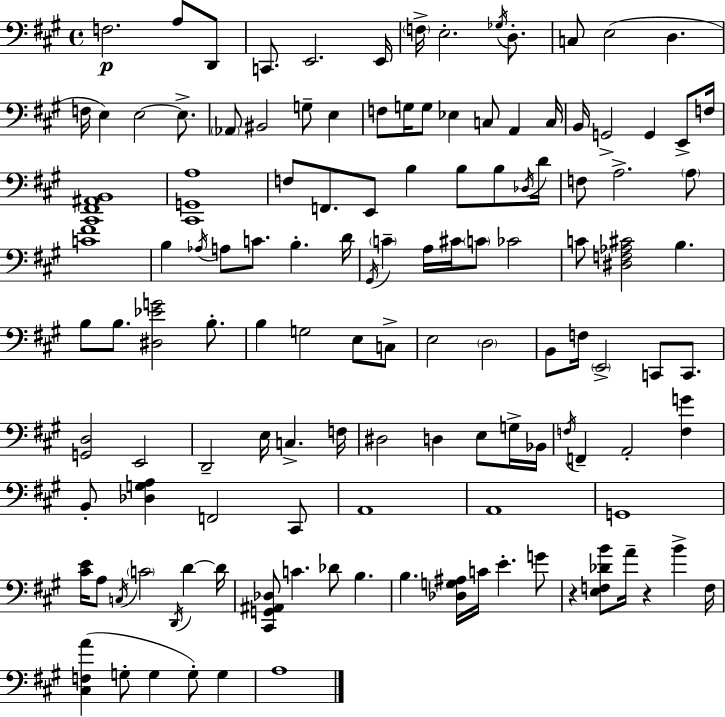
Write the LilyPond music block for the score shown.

{
  \clef bass
  \time 4/4
  \defaultTimeSignature
  \key a \major
  f2.\p a8 d,8 | c,8. e,2. e,16 | \parenthesize f16-> e2.-. \acciaccatura { ges16 } d8.-. | c8 e2( d4. | \break f16 e4) e2~ e8.-> | \parenthesize aes,8 bis,2 g8-- e4 | f8 g16 g8 ees4 c8 a,4 c16 | b,16 g,2-> g,4 e,8-> f16 | \break <cis, fis, ais, b,>1 | <cis, g, a>1 | f8 f,8. e,8 b4 b8 b8 \acciaccatura { des16 } d'16 | f8 a2.-> \parenthesize a8 | \break <c' fis'>1 | b4 \acciaccatura { aes16 } a8 c'8. b4.-. d'16 | \acciaccatura { gis,16 } \parenthesize c'4-- a16 cis'16 \parenthesize c'8 ces'2 | c'8 <dis f aes cis'>2 b4. | \break b8 b8. <dis ees' g'>2 b8.-. | b4 g2 e8 c8-> | e2 \parenthesize d2 | b,8 f16 \parenthesize e,2-> c,8 c,8. | \break <g, d>2 e,2 | d,2-- e16 c4.-> f16 | dis2 d4 e8 g16-> bes,16 | \acciaccatura { f16 } f,4-- a,2-. <f g'>4 | \break b,8-. <des g a>4 f,2 cis,8 | a,1 | a,1 | g,1 | \break <cis' e'>16 a8 \acciaccatura { c16 } \parenthesize c'2 \acciaccatura { d,16 } d'4~ d'16 | <cis, g, ais, des>8 c'4. des'8 b4. | b4. <des g ais>16 c'16 e'4.-. g'8 | r4 <e f des' b'>8 a'16-- r4 b'4-> f16 | \break <cis f a'>4( g8-. g4 g8-.) g4 | a1 | \bar "|."
}